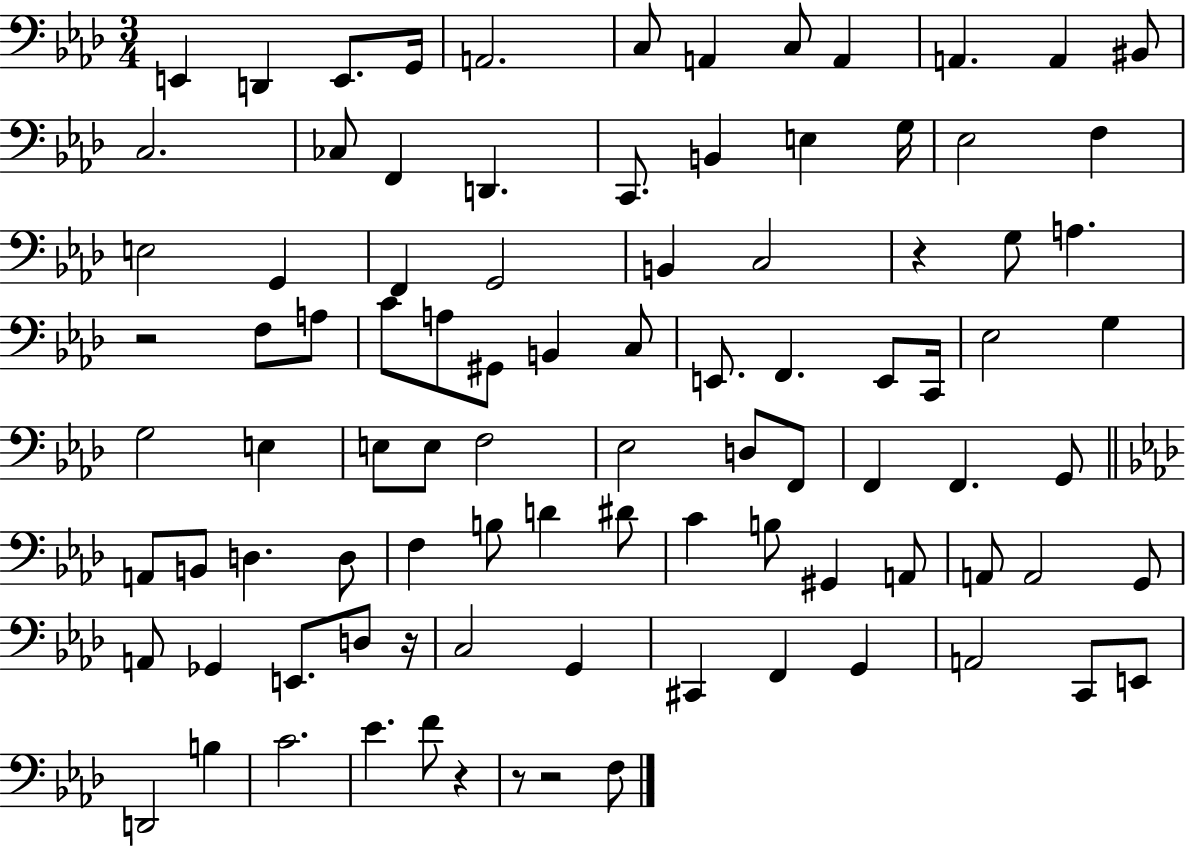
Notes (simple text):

E2/q D2/q E2/e. G2/s A2/h. C3/e A2/q C3/e A2/q A2/q. A2/q B#2/e C3/h. Cb3/e F2/q D2/q. C2/e. B2/q E3/q G3/s Eb3/h F3/q E3/h G2/q F2/q G2/h B2/q C3/h R/q G3/e A3/q. R/h F3/e A3/e C4/e A3/e G#2/e B2/q C3/e E2/e. F2/q. E2/e C2/s Eb3/h G3/q G3/h E3/q E3/e E3/e F3/h Eb3/h D3/e F2/e F2/q F2/q. G2/e A2/e B2/e D3/q. D3/e F3/q B3/e D4/q D#4/e C4/q B3/e G#2/q A2/e A2/e A2/h G2/e A2/e Gb2/q E2/e. D3/e R/s C3/h G2/q C#2/q F2/q G2/q A2/h C2/e E2/e D2/h B3/q C4/h. Eb4/q. F4/e R/q R/e R/h F3/e